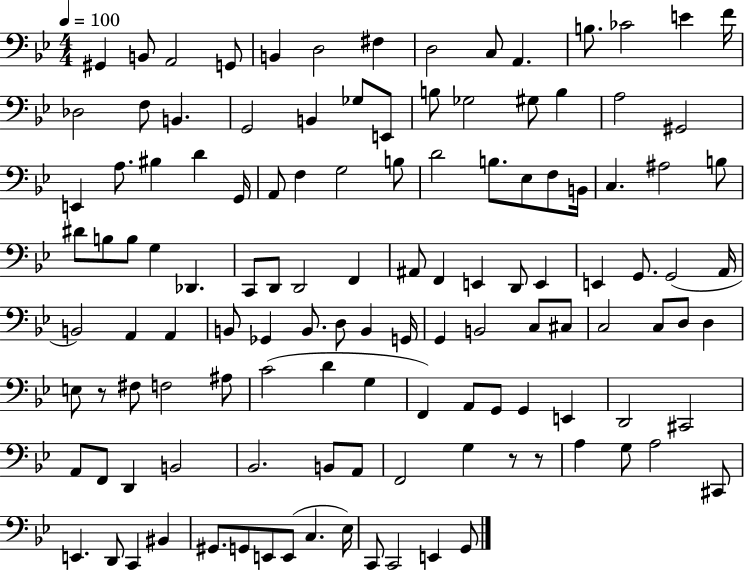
G#2/q B2/e A2/h G2/e B2/q D3/h F#3/q D3/h C3/e A2/q. B3/e. Cb4/h E4/q F4/s Db3/h F3/e B2/q. G2/h B2/q Gb3/e E2/e B3/e Gb3/h G#3/e B3/q A3/h G#2/h E2/q A3/e. B#3/q D4/q G2/s A2/e F3/q G3/h B3/e D4/h B3/e. Eb3/e F3/e B2/s C3/q. A#3/h B3/e D#4/e B3/e B3/e G3/q Db2/q. C2/e D2/e D2/h F2/q A#2/e F2/q E2/q D2/e E2/q E2/q G2/e. G2/h A2/s B2/h A2/q A2/q B2/e Gb2/q B2/e. D3/e B2/q G2/s G2/q B2/h C3/e C#3/e C3/h C3/e D3/e D3/q E3/e R/e F#3/e F3/h A#3/e C4/h D4/q G3/q F2/q A2/e G2/e G2/q E2/q D2/h C#2/h A2/e F2/e D2/q B2/h Bb2/h. B2/e A2/e F2/h G3/q R/e R/e A3/q G3/e A3/h C#2/e E2/q. D2/e C2/q B#2/q G#2/e. G2/e E2/e E2/e C3/q. Eb3/s C2/e C2/h E2/q G2/e